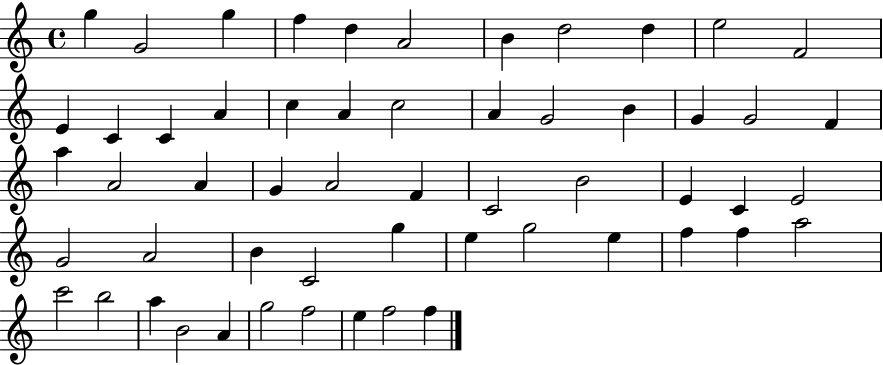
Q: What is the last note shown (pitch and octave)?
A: F5